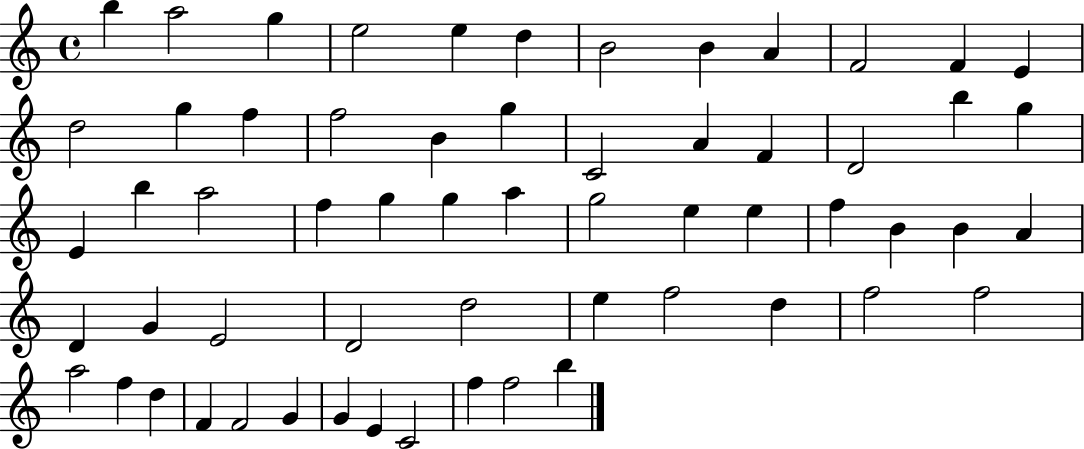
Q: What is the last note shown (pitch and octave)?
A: B5